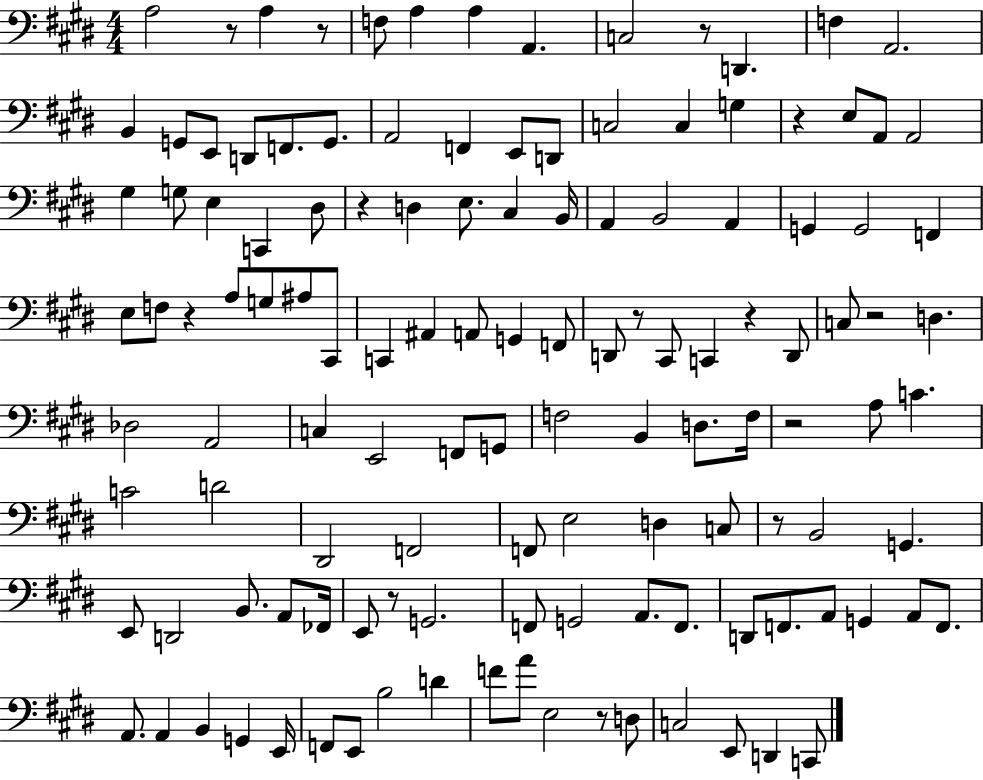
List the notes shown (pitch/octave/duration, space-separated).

A3/h R/e A3/q R/e F3/e A3/q A3/q A2/q. C3/h R/e D2/q. F3/q A2/h. B2/q G2/e E2/e D2/e F2/e. G2/e. A2/h F2/q E2/e D2/e C3/h C3/q G3/q R/q E3/e A2/e A2/h G#3/q G3/e E3/q C2/q D#3/e R/q D3/q E3/e. C#3/q B2/s A2/q B2/h A2/q G2/q G2/h F2/q E3/e F3/e R/q A3/e G3/e A#3/e C#2/e C2/q A#2/q A2/e G2/q F2/e D2/e R/e C#2/e C2/q R/q D2/e C3/e R/h D3/q. Db3/h A2/h C3/q E2/h F2/e G2/e F3/h B2/q D3/e. F3/s R/h A3/e C4/q. C4/h D4/h D#2/h F2/h F2/e E3/h D3/q C3/e R/e B2/h G2/q. E2/e D2/h B2/e. A2/e Fb2/s E2/e R/e G2/h. F2/e G2/h A2/e. F2/e. D2/e F2/e. A2/e G2/q A2/e F2/e. A2/e. A2/q B2/q G2/q E2/s F2/e E2/e B3/h D4/q F4/e A4/e E3/h R/e D3/e C3/h E2/e D2/q C2/e